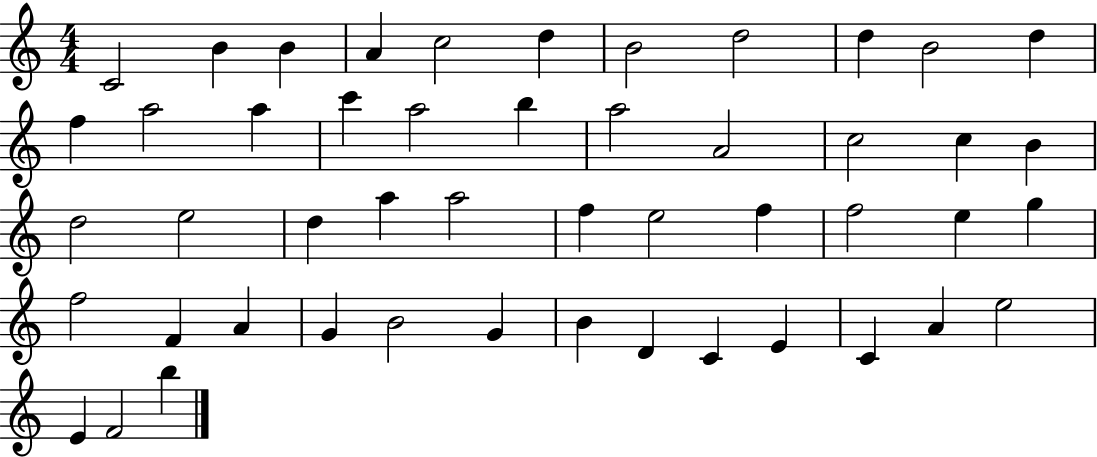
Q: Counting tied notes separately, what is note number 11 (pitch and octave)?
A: D5